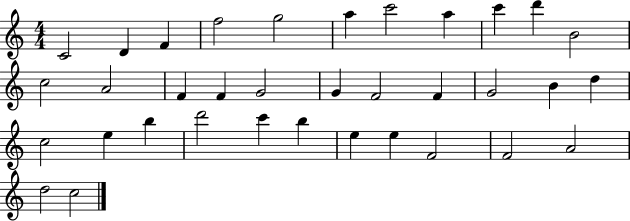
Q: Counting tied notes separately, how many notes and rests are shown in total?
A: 35